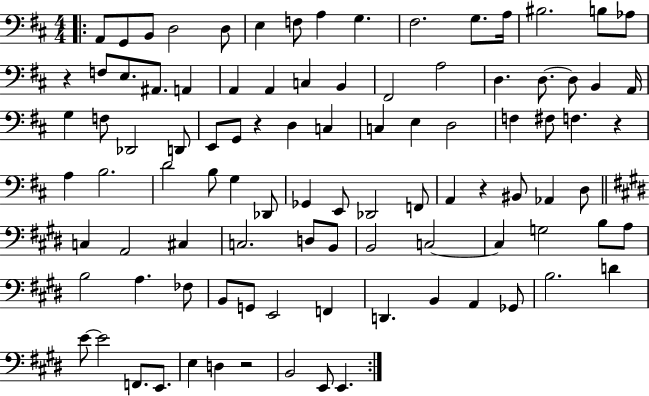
A2/e G2/e B2/e D3/h D3/e E3/q F3/e A3/q G3/q. F#3/h. G3/e. A3/s B#3/h. B3/e Ab3/e R/q F3/e E3/e. A#2/e. A2/q A2/q A2/q C3/q B2/q F#2/h A3/h D3/q. D3/e. D3/e B2/q A2/s G3/q F3/e Db2/h D2/e E2/e G2/e R/q D3/q C3/q C3/q E3/q D3/h F3/q F#3/e F3/q. R/q A3/q B3/h. D4/h B3/e G3/q Db2/e Gb2/q E2/e Db2/h F2/e A2/q R/q B#2/e Ab2/q D3/e C3/q A2/h C#3/q C3/h. D3/e B2/e B2/h C3/h C3/q G3/h B3/e A3/e B3/h A3/q. Fb3/e B2/e G2/e E2/h F2/q D2/q. B2/q A2/q Gb2/e B3/h. D4/q E4/e E4/h F2/e. E2/e. E3/q D3/q R/h B2/h E2/e E2/q.